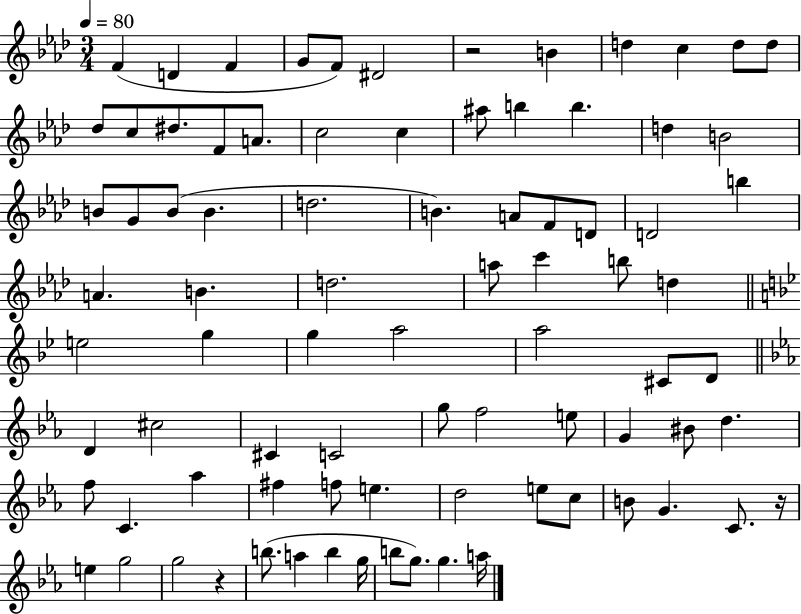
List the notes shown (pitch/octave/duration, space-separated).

F4/q D4/q F4/q G4/e F4/e D#4/h R/h B4/q D5/q C5/q D5/e D5/e Db5/e C5/e D#5/e. F4/e A4/e. C5/h C5/q A#5/e B5/q B5/q. D5/q B4/h B4/e G4/e B4/e B4/q. D5/h. B4/q. A4/e F4/e D4/e D4/h B5/q A4/q. B4/q. D5/h. A5/e C6/q B5/e D5/q E5/h G5/q G5/q A5/h A5/h C#4/e D4/e D4/q C#5/h C#4/q C4/h G5/e F5/h E5/e G4/q B#4/e D5/q. F5/e C4/q. Ab5/q F#5/q F5/e E5/q. D5/h E5/e C5/e B4/e G4/q. C4/e. R/s E5/q G5/h G5/h R/q B5/e. A5/q B5/q G5/s B5/e G5/e. G5/q. A5/s